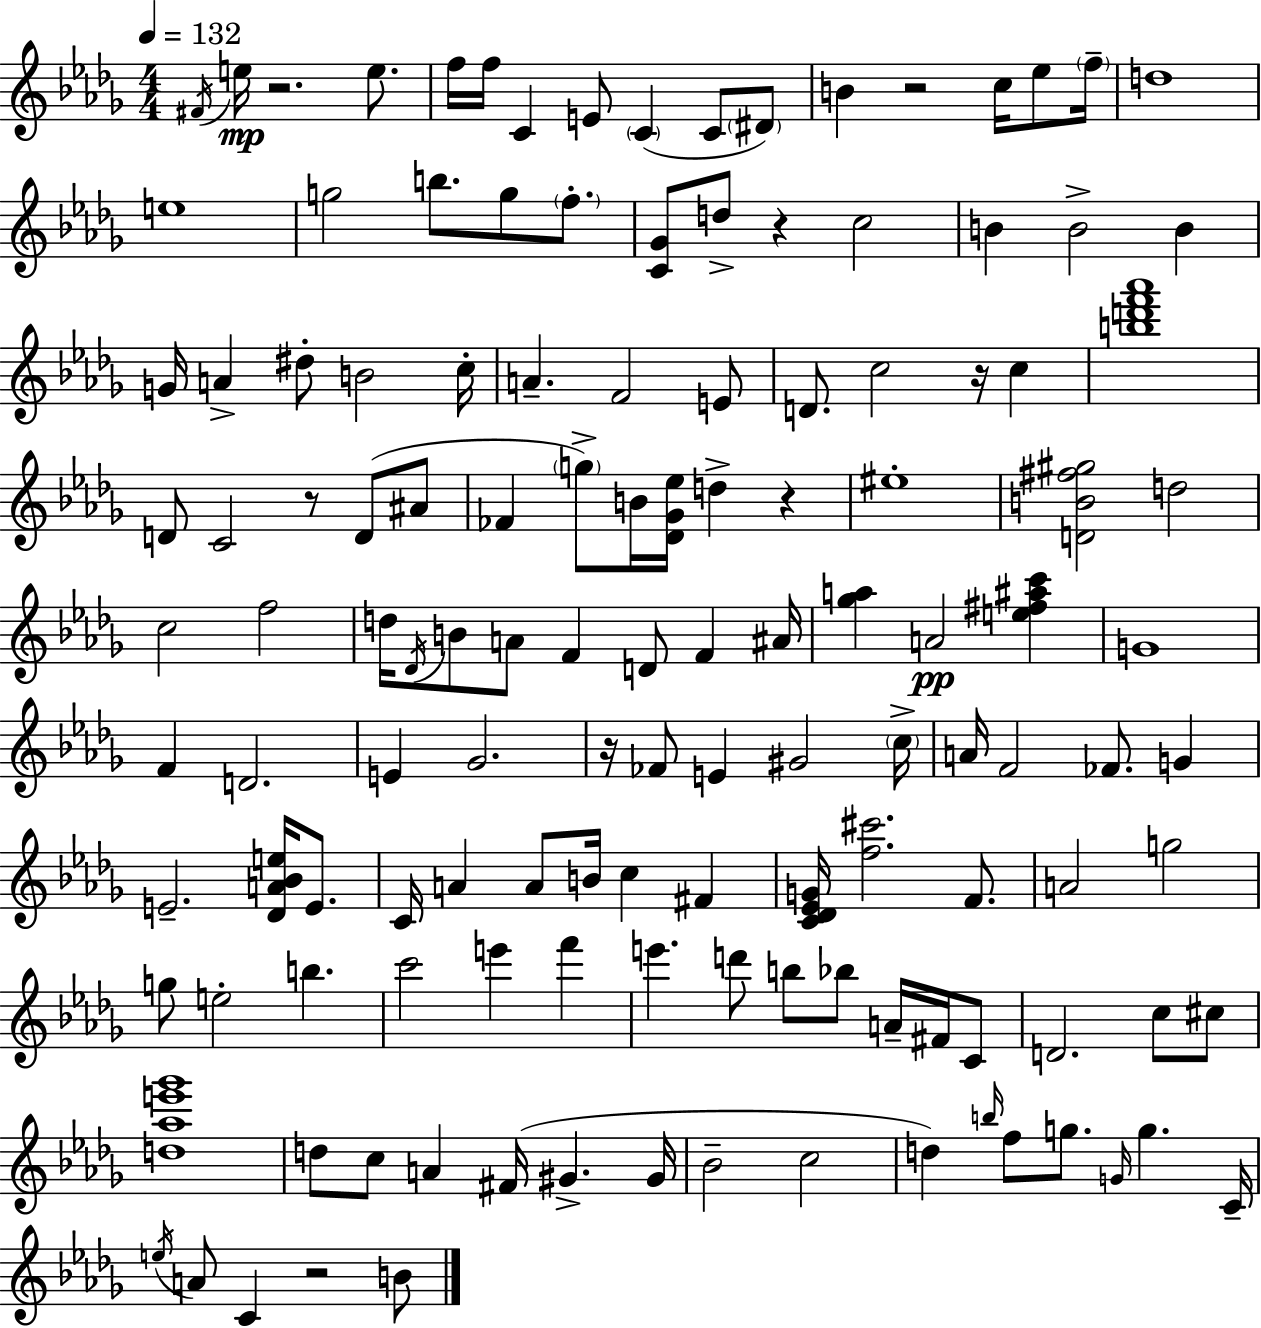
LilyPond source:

{
  \clef treble
  \numericTimeSignature
  \time 4/4
  \key bes \minor
  \tempo 4 = 132
  \acciaccatura { fis'16 }\mp e''16 r2. e''8. | f''16 f''16 c'4 e'8 \parenthesize c'4( c'8 \parenthesize dis'8) | b'4 r2 c''16 ees''8 \parenthesize f''16-- | d''1 | \break e''1 | g''2 b''8. g''8 \parenthesize f''8.-. | <c' ges'>8 d''8-> r4 c''2 | b'4 b'2-> b'4 | \break g'16 a'4-> dis''8-. b'2 c''16-. | a'4.-- f'2 e'8 | d'8. c''2 r16 c''4 | <b'' d''' f''' aes'''>1 | \break d'8 c'2 r8 d'8( ais'8 | fes'4 \parenthesize g''8->) b'16 <des' ges' ees''>16 d''4-> r4 | eis''1-. | <d' b' fis'' gis''>2 d''2 | \break c''2 f''2 | d''16 \acciaccatura { des'16 } b'8 a'8 f'4 d'8 f'4 ais'16 | <ges'' a''>4 a'2\pp <e'' fis'' ais'' c'''>4 | g'1 | \break f'4 d'2. | e'4 ges'2. | r16 fes'8 e'4 gis'2 \parenthesize c''16-> | a'16 f'2 fes'8. g'4 | \break e'2.-- <des' a' bes' e''>16 e'8. | c'16 a'4 a'8 b'16 c''4 fis'4 | <c' des' ees' g'>16 <f'' cis'''>2. f'8. | a'2 g''2 | \break g''8 e''2-. b''4. | c'''2 e'''4 f'''4 | e'''4. d'''8 b''8 bes''8 a'16-- fis'16 c'8 | d'2. c''8 cis''8 | \break <d'' aes'' e''' ges'''>1 | d''8 c''8 a'4 fis'16( gis'4.-> gis'16 | bes'2-- c''2 | d''4) \grace { b''16 } f''8 g''8. \grace { g'16 } g''4. c'16-- | \break \acciaccatura { e''16 } a'8 c'4 r2 b'8 | \bar "|."
}